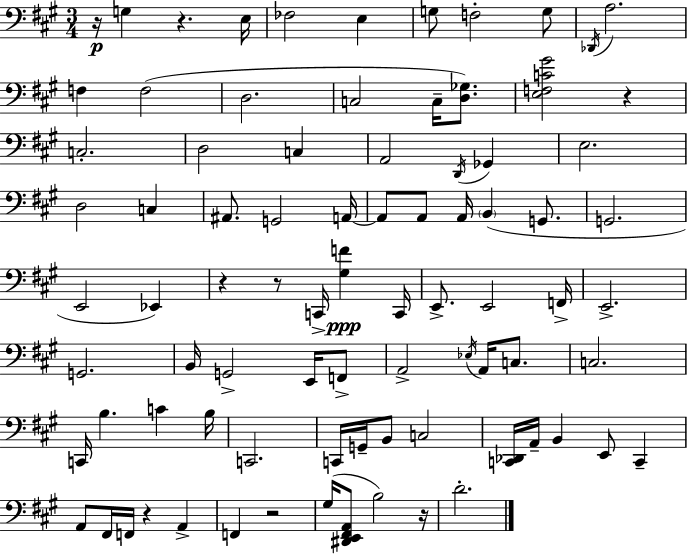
{
  \clef bass
  \numericTimeSignature
  \time 3/4
  \key a \major
  r16\p g4 r4. e16 | fes2 e4 | g8 f2-. g8 | \acciaccatura { des,16 } a2. | \break f4 f2( | d2. | c2 c16-- <d ges>8.) | <e f c' gis'>2 r4 | \break c2.-. | d2 c4 | a,2 \acciaccatura { d,16 } ges,4 | e2. | \break d2 c4 | ais,8. g,2 a,16~ | a,8 a,8 a,16 \parenthesize b,4( g,8. | g,2. | \break e,2 ees,4) | r4 r8 c,16-> <gis f'>4\ppp c,16 | e,8.-> e,2 f,16-> | e,2.-> | \break g,2. | b,16 g,2-> e,16 f,8-> | a,2-> \acciaccatura { ees16 } a,16 c8. | c2. | \break c,16 b4. c'4 b16 | c,2. | c,16 g,16-- b,8 c2 | <c, des,>16 a,16-- b,4 e,8 c,4-- | \break a,8 fis,16 f,16 r4 a,4-> | f,4 r2 | gis16( <dis, e, fis, a,>8 b2) r16 | d'2.-. | \break \bar "|."
}